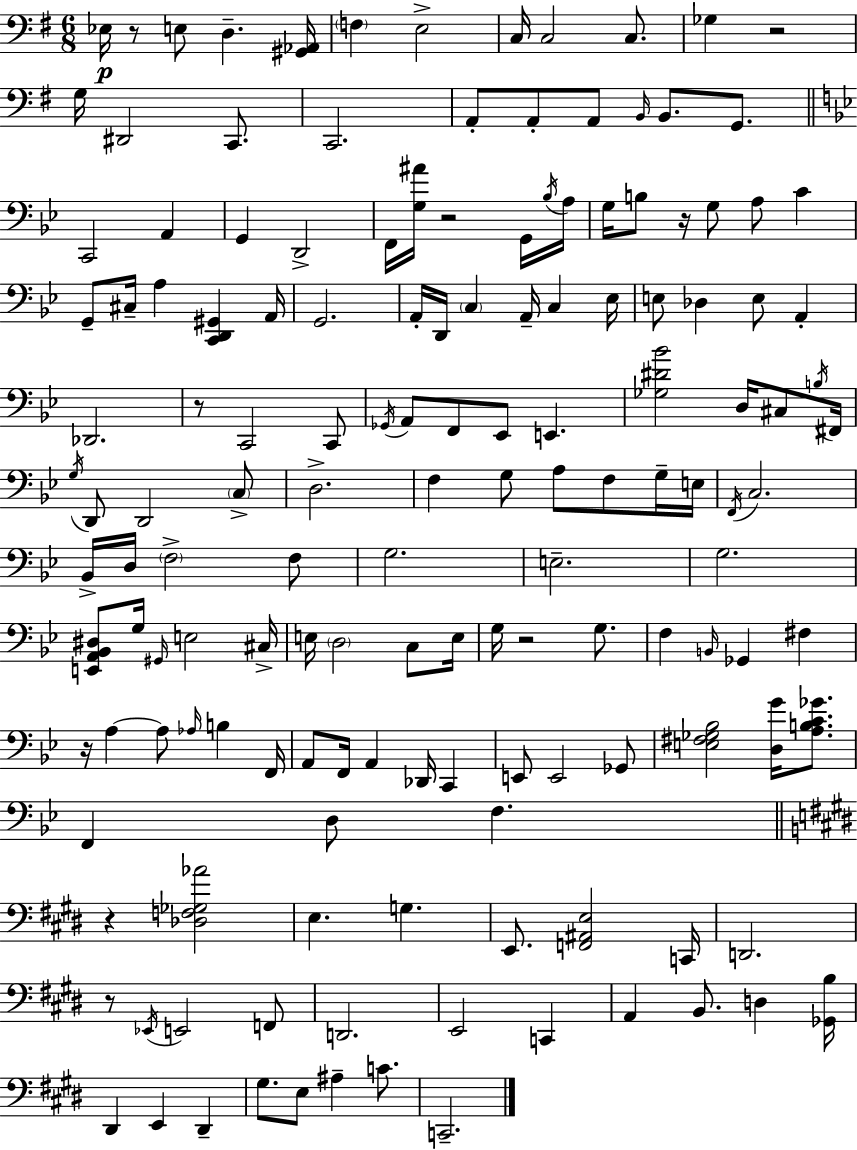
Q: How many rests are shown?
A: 9